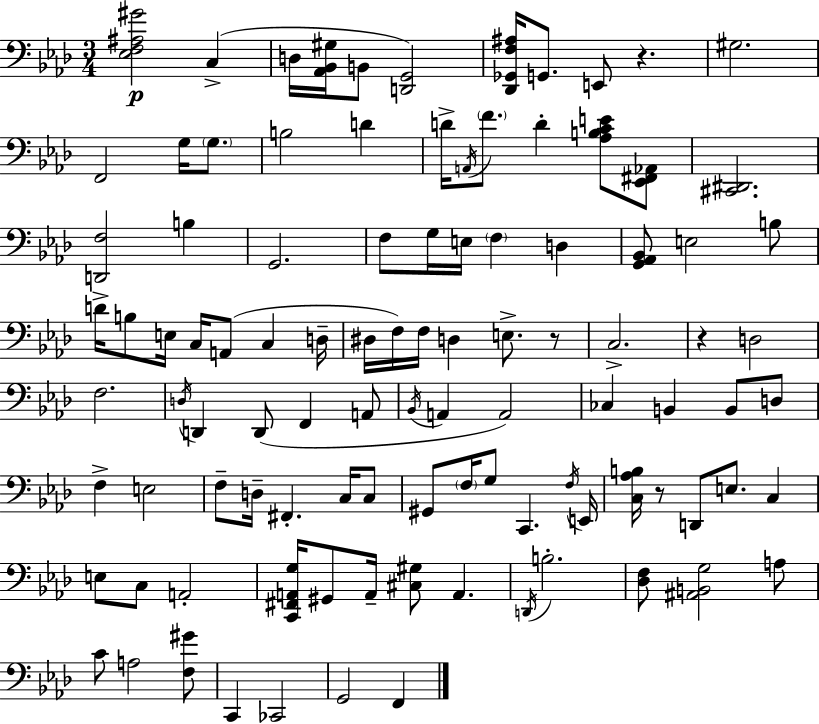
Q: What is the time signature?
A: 3/4